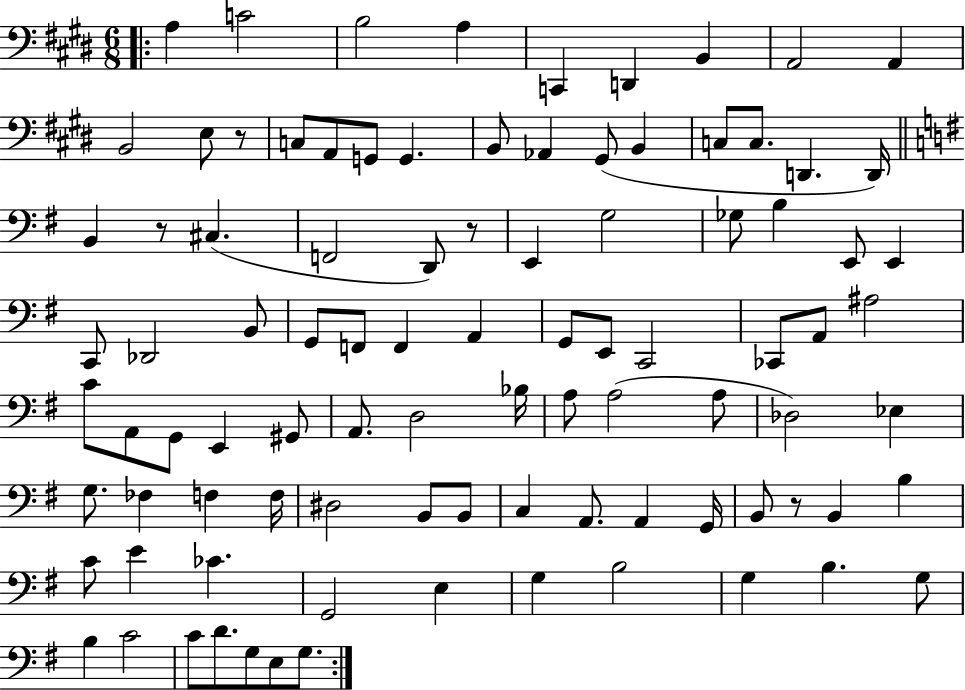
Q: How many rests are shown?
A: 4